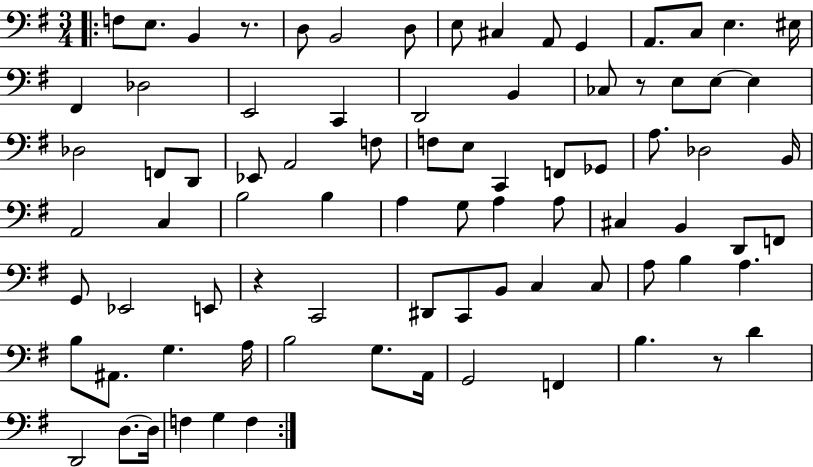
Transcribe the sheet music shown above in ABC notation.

X:1
T:
M:3/4
L:1/8
K:G clef=bass
|: =F, E,3/2 B,,2 z3/2 | D, B,,4 D, | E, ^C,2 A,, G,,2 | A,,3/2 C, E,3 ^E,/2 |
F,,2 _D,4 | E,,4 C,,2 | D,,4 B,,2 | _C, z E, E,- E,2 |
_D,4 =F,, =D,, | _E,, A,,4 =F, | =F, E, C,,2 =F,, _G,, | A,3/2 _D,4 B,,/2 |
A,,4 C,2 | B,4 B,2 | A,2 G, A,2 A, | ^C,2 B,,2 D,, =F,, |
G,, _E,,4 =E,, | z2 C,,4 | ^D,, C,, B,, C,2 C, | A, B,2 A,3 |
B, ^A,,3/2 G,3 =A,/2 | B,4 G,3/2 A,,/2 | G,,4 =F,,2 | B,3 z D2 |
D,,4 D,3/2- D,/2 | =F,2 G,2 =F,2 :|